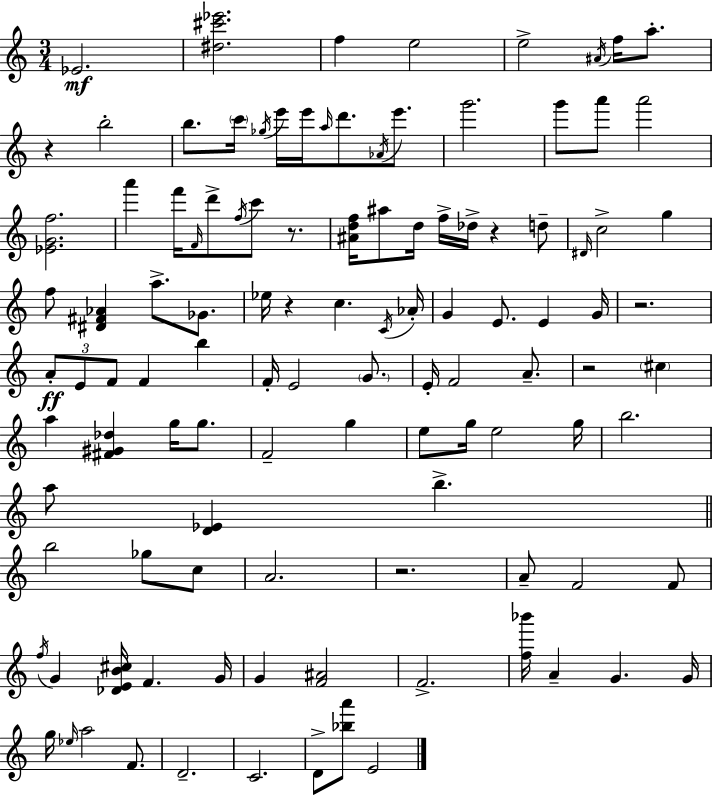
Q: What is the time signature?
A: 3/4